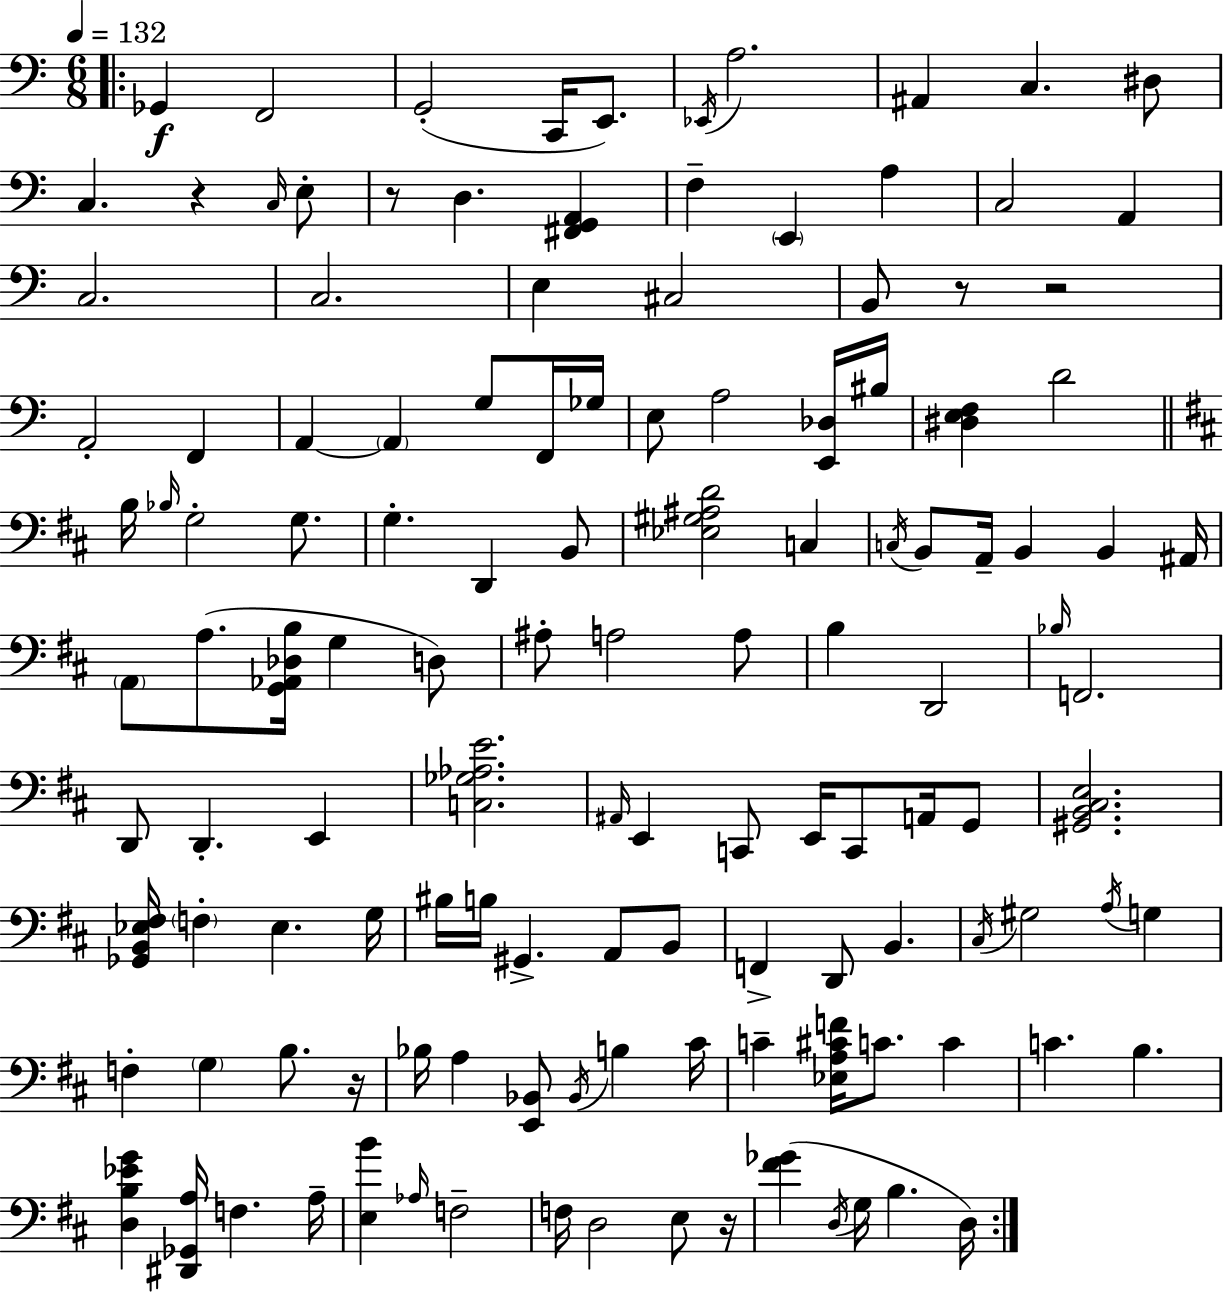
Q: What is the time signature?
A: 6/8